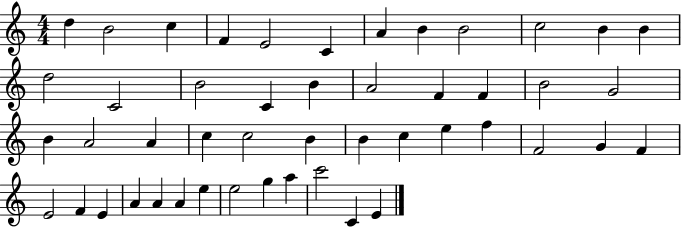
{
  \clef treble
  \numericTimeSignature
  \time 4/4
  \key c \major
  d''4 b'2 c''4 | f'4 e'2 c'4 | a'4 b'4 b'2 | c''2 b'4 b'4 | \break d''2 c'2 | b'2 c'4 b'4 | a'2 f'4 f'4 | b'2 g'2 | \break b'4 a'2 a'4 | c''4 c''2 b'4 | b'4 c''4 e''4 f''4 | f'2 g'4 f'4 | \break e'2 f'4 e'4 | a'4 a'4 a'4 e''4 | e''2 g''4 a''4 | c'''2 c'4 e'4 | \break \bar "|."
}